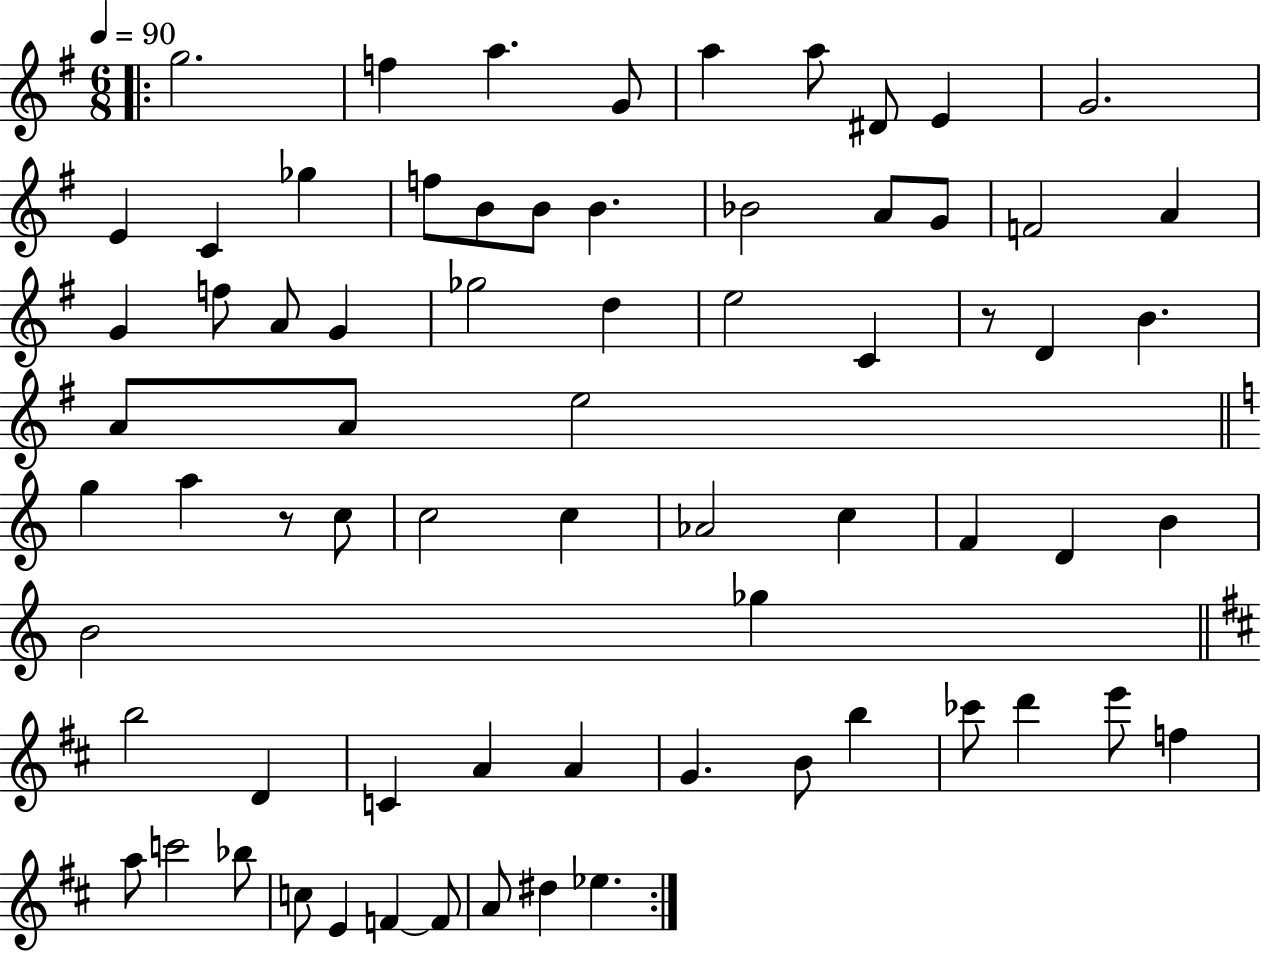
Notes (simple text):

G5/h. F5/q A5/q. G4/e A5/q A5/e D#4/e E4/q G4/h. E4/q C4/q Gb5/q F5/e B4/e B4/e B4/q. Bb4/h A4/e G4/e F4/h A4/q G4/q F5/e A4/e G4/q Gb5/h D5/q E5/h C4/q R/e D4/q B4/q. A4/e A4/e E5/h G5/q A5/q R/e C5/e C5/h C5/q Ab4/h C5/q F4/q D4/q B4/q B4/h Gb5/q B5/h D4/q C4/q A4/q A4/q G4/q. B4/e B5/q Cb6/e D6/q E6/e F5/q A5/e C6/h Bb5/e C5/e E4/q F4/q F4/e A4/e D#5/q Eb5/q.